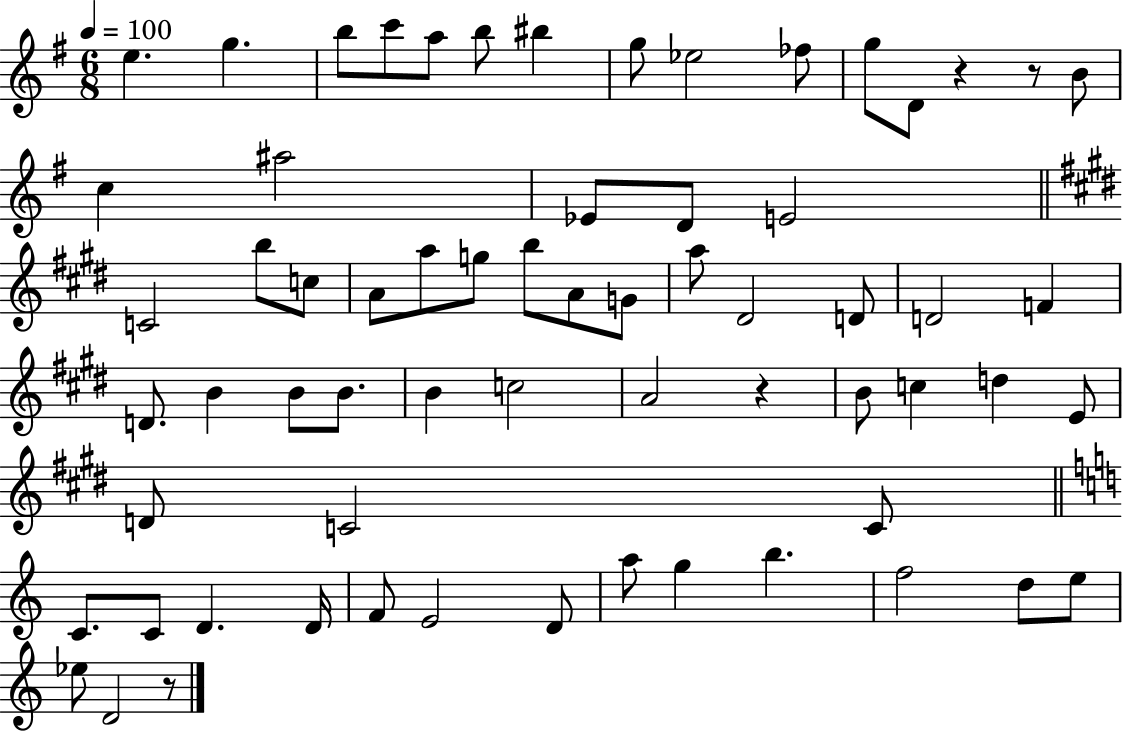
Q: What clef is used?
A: treble